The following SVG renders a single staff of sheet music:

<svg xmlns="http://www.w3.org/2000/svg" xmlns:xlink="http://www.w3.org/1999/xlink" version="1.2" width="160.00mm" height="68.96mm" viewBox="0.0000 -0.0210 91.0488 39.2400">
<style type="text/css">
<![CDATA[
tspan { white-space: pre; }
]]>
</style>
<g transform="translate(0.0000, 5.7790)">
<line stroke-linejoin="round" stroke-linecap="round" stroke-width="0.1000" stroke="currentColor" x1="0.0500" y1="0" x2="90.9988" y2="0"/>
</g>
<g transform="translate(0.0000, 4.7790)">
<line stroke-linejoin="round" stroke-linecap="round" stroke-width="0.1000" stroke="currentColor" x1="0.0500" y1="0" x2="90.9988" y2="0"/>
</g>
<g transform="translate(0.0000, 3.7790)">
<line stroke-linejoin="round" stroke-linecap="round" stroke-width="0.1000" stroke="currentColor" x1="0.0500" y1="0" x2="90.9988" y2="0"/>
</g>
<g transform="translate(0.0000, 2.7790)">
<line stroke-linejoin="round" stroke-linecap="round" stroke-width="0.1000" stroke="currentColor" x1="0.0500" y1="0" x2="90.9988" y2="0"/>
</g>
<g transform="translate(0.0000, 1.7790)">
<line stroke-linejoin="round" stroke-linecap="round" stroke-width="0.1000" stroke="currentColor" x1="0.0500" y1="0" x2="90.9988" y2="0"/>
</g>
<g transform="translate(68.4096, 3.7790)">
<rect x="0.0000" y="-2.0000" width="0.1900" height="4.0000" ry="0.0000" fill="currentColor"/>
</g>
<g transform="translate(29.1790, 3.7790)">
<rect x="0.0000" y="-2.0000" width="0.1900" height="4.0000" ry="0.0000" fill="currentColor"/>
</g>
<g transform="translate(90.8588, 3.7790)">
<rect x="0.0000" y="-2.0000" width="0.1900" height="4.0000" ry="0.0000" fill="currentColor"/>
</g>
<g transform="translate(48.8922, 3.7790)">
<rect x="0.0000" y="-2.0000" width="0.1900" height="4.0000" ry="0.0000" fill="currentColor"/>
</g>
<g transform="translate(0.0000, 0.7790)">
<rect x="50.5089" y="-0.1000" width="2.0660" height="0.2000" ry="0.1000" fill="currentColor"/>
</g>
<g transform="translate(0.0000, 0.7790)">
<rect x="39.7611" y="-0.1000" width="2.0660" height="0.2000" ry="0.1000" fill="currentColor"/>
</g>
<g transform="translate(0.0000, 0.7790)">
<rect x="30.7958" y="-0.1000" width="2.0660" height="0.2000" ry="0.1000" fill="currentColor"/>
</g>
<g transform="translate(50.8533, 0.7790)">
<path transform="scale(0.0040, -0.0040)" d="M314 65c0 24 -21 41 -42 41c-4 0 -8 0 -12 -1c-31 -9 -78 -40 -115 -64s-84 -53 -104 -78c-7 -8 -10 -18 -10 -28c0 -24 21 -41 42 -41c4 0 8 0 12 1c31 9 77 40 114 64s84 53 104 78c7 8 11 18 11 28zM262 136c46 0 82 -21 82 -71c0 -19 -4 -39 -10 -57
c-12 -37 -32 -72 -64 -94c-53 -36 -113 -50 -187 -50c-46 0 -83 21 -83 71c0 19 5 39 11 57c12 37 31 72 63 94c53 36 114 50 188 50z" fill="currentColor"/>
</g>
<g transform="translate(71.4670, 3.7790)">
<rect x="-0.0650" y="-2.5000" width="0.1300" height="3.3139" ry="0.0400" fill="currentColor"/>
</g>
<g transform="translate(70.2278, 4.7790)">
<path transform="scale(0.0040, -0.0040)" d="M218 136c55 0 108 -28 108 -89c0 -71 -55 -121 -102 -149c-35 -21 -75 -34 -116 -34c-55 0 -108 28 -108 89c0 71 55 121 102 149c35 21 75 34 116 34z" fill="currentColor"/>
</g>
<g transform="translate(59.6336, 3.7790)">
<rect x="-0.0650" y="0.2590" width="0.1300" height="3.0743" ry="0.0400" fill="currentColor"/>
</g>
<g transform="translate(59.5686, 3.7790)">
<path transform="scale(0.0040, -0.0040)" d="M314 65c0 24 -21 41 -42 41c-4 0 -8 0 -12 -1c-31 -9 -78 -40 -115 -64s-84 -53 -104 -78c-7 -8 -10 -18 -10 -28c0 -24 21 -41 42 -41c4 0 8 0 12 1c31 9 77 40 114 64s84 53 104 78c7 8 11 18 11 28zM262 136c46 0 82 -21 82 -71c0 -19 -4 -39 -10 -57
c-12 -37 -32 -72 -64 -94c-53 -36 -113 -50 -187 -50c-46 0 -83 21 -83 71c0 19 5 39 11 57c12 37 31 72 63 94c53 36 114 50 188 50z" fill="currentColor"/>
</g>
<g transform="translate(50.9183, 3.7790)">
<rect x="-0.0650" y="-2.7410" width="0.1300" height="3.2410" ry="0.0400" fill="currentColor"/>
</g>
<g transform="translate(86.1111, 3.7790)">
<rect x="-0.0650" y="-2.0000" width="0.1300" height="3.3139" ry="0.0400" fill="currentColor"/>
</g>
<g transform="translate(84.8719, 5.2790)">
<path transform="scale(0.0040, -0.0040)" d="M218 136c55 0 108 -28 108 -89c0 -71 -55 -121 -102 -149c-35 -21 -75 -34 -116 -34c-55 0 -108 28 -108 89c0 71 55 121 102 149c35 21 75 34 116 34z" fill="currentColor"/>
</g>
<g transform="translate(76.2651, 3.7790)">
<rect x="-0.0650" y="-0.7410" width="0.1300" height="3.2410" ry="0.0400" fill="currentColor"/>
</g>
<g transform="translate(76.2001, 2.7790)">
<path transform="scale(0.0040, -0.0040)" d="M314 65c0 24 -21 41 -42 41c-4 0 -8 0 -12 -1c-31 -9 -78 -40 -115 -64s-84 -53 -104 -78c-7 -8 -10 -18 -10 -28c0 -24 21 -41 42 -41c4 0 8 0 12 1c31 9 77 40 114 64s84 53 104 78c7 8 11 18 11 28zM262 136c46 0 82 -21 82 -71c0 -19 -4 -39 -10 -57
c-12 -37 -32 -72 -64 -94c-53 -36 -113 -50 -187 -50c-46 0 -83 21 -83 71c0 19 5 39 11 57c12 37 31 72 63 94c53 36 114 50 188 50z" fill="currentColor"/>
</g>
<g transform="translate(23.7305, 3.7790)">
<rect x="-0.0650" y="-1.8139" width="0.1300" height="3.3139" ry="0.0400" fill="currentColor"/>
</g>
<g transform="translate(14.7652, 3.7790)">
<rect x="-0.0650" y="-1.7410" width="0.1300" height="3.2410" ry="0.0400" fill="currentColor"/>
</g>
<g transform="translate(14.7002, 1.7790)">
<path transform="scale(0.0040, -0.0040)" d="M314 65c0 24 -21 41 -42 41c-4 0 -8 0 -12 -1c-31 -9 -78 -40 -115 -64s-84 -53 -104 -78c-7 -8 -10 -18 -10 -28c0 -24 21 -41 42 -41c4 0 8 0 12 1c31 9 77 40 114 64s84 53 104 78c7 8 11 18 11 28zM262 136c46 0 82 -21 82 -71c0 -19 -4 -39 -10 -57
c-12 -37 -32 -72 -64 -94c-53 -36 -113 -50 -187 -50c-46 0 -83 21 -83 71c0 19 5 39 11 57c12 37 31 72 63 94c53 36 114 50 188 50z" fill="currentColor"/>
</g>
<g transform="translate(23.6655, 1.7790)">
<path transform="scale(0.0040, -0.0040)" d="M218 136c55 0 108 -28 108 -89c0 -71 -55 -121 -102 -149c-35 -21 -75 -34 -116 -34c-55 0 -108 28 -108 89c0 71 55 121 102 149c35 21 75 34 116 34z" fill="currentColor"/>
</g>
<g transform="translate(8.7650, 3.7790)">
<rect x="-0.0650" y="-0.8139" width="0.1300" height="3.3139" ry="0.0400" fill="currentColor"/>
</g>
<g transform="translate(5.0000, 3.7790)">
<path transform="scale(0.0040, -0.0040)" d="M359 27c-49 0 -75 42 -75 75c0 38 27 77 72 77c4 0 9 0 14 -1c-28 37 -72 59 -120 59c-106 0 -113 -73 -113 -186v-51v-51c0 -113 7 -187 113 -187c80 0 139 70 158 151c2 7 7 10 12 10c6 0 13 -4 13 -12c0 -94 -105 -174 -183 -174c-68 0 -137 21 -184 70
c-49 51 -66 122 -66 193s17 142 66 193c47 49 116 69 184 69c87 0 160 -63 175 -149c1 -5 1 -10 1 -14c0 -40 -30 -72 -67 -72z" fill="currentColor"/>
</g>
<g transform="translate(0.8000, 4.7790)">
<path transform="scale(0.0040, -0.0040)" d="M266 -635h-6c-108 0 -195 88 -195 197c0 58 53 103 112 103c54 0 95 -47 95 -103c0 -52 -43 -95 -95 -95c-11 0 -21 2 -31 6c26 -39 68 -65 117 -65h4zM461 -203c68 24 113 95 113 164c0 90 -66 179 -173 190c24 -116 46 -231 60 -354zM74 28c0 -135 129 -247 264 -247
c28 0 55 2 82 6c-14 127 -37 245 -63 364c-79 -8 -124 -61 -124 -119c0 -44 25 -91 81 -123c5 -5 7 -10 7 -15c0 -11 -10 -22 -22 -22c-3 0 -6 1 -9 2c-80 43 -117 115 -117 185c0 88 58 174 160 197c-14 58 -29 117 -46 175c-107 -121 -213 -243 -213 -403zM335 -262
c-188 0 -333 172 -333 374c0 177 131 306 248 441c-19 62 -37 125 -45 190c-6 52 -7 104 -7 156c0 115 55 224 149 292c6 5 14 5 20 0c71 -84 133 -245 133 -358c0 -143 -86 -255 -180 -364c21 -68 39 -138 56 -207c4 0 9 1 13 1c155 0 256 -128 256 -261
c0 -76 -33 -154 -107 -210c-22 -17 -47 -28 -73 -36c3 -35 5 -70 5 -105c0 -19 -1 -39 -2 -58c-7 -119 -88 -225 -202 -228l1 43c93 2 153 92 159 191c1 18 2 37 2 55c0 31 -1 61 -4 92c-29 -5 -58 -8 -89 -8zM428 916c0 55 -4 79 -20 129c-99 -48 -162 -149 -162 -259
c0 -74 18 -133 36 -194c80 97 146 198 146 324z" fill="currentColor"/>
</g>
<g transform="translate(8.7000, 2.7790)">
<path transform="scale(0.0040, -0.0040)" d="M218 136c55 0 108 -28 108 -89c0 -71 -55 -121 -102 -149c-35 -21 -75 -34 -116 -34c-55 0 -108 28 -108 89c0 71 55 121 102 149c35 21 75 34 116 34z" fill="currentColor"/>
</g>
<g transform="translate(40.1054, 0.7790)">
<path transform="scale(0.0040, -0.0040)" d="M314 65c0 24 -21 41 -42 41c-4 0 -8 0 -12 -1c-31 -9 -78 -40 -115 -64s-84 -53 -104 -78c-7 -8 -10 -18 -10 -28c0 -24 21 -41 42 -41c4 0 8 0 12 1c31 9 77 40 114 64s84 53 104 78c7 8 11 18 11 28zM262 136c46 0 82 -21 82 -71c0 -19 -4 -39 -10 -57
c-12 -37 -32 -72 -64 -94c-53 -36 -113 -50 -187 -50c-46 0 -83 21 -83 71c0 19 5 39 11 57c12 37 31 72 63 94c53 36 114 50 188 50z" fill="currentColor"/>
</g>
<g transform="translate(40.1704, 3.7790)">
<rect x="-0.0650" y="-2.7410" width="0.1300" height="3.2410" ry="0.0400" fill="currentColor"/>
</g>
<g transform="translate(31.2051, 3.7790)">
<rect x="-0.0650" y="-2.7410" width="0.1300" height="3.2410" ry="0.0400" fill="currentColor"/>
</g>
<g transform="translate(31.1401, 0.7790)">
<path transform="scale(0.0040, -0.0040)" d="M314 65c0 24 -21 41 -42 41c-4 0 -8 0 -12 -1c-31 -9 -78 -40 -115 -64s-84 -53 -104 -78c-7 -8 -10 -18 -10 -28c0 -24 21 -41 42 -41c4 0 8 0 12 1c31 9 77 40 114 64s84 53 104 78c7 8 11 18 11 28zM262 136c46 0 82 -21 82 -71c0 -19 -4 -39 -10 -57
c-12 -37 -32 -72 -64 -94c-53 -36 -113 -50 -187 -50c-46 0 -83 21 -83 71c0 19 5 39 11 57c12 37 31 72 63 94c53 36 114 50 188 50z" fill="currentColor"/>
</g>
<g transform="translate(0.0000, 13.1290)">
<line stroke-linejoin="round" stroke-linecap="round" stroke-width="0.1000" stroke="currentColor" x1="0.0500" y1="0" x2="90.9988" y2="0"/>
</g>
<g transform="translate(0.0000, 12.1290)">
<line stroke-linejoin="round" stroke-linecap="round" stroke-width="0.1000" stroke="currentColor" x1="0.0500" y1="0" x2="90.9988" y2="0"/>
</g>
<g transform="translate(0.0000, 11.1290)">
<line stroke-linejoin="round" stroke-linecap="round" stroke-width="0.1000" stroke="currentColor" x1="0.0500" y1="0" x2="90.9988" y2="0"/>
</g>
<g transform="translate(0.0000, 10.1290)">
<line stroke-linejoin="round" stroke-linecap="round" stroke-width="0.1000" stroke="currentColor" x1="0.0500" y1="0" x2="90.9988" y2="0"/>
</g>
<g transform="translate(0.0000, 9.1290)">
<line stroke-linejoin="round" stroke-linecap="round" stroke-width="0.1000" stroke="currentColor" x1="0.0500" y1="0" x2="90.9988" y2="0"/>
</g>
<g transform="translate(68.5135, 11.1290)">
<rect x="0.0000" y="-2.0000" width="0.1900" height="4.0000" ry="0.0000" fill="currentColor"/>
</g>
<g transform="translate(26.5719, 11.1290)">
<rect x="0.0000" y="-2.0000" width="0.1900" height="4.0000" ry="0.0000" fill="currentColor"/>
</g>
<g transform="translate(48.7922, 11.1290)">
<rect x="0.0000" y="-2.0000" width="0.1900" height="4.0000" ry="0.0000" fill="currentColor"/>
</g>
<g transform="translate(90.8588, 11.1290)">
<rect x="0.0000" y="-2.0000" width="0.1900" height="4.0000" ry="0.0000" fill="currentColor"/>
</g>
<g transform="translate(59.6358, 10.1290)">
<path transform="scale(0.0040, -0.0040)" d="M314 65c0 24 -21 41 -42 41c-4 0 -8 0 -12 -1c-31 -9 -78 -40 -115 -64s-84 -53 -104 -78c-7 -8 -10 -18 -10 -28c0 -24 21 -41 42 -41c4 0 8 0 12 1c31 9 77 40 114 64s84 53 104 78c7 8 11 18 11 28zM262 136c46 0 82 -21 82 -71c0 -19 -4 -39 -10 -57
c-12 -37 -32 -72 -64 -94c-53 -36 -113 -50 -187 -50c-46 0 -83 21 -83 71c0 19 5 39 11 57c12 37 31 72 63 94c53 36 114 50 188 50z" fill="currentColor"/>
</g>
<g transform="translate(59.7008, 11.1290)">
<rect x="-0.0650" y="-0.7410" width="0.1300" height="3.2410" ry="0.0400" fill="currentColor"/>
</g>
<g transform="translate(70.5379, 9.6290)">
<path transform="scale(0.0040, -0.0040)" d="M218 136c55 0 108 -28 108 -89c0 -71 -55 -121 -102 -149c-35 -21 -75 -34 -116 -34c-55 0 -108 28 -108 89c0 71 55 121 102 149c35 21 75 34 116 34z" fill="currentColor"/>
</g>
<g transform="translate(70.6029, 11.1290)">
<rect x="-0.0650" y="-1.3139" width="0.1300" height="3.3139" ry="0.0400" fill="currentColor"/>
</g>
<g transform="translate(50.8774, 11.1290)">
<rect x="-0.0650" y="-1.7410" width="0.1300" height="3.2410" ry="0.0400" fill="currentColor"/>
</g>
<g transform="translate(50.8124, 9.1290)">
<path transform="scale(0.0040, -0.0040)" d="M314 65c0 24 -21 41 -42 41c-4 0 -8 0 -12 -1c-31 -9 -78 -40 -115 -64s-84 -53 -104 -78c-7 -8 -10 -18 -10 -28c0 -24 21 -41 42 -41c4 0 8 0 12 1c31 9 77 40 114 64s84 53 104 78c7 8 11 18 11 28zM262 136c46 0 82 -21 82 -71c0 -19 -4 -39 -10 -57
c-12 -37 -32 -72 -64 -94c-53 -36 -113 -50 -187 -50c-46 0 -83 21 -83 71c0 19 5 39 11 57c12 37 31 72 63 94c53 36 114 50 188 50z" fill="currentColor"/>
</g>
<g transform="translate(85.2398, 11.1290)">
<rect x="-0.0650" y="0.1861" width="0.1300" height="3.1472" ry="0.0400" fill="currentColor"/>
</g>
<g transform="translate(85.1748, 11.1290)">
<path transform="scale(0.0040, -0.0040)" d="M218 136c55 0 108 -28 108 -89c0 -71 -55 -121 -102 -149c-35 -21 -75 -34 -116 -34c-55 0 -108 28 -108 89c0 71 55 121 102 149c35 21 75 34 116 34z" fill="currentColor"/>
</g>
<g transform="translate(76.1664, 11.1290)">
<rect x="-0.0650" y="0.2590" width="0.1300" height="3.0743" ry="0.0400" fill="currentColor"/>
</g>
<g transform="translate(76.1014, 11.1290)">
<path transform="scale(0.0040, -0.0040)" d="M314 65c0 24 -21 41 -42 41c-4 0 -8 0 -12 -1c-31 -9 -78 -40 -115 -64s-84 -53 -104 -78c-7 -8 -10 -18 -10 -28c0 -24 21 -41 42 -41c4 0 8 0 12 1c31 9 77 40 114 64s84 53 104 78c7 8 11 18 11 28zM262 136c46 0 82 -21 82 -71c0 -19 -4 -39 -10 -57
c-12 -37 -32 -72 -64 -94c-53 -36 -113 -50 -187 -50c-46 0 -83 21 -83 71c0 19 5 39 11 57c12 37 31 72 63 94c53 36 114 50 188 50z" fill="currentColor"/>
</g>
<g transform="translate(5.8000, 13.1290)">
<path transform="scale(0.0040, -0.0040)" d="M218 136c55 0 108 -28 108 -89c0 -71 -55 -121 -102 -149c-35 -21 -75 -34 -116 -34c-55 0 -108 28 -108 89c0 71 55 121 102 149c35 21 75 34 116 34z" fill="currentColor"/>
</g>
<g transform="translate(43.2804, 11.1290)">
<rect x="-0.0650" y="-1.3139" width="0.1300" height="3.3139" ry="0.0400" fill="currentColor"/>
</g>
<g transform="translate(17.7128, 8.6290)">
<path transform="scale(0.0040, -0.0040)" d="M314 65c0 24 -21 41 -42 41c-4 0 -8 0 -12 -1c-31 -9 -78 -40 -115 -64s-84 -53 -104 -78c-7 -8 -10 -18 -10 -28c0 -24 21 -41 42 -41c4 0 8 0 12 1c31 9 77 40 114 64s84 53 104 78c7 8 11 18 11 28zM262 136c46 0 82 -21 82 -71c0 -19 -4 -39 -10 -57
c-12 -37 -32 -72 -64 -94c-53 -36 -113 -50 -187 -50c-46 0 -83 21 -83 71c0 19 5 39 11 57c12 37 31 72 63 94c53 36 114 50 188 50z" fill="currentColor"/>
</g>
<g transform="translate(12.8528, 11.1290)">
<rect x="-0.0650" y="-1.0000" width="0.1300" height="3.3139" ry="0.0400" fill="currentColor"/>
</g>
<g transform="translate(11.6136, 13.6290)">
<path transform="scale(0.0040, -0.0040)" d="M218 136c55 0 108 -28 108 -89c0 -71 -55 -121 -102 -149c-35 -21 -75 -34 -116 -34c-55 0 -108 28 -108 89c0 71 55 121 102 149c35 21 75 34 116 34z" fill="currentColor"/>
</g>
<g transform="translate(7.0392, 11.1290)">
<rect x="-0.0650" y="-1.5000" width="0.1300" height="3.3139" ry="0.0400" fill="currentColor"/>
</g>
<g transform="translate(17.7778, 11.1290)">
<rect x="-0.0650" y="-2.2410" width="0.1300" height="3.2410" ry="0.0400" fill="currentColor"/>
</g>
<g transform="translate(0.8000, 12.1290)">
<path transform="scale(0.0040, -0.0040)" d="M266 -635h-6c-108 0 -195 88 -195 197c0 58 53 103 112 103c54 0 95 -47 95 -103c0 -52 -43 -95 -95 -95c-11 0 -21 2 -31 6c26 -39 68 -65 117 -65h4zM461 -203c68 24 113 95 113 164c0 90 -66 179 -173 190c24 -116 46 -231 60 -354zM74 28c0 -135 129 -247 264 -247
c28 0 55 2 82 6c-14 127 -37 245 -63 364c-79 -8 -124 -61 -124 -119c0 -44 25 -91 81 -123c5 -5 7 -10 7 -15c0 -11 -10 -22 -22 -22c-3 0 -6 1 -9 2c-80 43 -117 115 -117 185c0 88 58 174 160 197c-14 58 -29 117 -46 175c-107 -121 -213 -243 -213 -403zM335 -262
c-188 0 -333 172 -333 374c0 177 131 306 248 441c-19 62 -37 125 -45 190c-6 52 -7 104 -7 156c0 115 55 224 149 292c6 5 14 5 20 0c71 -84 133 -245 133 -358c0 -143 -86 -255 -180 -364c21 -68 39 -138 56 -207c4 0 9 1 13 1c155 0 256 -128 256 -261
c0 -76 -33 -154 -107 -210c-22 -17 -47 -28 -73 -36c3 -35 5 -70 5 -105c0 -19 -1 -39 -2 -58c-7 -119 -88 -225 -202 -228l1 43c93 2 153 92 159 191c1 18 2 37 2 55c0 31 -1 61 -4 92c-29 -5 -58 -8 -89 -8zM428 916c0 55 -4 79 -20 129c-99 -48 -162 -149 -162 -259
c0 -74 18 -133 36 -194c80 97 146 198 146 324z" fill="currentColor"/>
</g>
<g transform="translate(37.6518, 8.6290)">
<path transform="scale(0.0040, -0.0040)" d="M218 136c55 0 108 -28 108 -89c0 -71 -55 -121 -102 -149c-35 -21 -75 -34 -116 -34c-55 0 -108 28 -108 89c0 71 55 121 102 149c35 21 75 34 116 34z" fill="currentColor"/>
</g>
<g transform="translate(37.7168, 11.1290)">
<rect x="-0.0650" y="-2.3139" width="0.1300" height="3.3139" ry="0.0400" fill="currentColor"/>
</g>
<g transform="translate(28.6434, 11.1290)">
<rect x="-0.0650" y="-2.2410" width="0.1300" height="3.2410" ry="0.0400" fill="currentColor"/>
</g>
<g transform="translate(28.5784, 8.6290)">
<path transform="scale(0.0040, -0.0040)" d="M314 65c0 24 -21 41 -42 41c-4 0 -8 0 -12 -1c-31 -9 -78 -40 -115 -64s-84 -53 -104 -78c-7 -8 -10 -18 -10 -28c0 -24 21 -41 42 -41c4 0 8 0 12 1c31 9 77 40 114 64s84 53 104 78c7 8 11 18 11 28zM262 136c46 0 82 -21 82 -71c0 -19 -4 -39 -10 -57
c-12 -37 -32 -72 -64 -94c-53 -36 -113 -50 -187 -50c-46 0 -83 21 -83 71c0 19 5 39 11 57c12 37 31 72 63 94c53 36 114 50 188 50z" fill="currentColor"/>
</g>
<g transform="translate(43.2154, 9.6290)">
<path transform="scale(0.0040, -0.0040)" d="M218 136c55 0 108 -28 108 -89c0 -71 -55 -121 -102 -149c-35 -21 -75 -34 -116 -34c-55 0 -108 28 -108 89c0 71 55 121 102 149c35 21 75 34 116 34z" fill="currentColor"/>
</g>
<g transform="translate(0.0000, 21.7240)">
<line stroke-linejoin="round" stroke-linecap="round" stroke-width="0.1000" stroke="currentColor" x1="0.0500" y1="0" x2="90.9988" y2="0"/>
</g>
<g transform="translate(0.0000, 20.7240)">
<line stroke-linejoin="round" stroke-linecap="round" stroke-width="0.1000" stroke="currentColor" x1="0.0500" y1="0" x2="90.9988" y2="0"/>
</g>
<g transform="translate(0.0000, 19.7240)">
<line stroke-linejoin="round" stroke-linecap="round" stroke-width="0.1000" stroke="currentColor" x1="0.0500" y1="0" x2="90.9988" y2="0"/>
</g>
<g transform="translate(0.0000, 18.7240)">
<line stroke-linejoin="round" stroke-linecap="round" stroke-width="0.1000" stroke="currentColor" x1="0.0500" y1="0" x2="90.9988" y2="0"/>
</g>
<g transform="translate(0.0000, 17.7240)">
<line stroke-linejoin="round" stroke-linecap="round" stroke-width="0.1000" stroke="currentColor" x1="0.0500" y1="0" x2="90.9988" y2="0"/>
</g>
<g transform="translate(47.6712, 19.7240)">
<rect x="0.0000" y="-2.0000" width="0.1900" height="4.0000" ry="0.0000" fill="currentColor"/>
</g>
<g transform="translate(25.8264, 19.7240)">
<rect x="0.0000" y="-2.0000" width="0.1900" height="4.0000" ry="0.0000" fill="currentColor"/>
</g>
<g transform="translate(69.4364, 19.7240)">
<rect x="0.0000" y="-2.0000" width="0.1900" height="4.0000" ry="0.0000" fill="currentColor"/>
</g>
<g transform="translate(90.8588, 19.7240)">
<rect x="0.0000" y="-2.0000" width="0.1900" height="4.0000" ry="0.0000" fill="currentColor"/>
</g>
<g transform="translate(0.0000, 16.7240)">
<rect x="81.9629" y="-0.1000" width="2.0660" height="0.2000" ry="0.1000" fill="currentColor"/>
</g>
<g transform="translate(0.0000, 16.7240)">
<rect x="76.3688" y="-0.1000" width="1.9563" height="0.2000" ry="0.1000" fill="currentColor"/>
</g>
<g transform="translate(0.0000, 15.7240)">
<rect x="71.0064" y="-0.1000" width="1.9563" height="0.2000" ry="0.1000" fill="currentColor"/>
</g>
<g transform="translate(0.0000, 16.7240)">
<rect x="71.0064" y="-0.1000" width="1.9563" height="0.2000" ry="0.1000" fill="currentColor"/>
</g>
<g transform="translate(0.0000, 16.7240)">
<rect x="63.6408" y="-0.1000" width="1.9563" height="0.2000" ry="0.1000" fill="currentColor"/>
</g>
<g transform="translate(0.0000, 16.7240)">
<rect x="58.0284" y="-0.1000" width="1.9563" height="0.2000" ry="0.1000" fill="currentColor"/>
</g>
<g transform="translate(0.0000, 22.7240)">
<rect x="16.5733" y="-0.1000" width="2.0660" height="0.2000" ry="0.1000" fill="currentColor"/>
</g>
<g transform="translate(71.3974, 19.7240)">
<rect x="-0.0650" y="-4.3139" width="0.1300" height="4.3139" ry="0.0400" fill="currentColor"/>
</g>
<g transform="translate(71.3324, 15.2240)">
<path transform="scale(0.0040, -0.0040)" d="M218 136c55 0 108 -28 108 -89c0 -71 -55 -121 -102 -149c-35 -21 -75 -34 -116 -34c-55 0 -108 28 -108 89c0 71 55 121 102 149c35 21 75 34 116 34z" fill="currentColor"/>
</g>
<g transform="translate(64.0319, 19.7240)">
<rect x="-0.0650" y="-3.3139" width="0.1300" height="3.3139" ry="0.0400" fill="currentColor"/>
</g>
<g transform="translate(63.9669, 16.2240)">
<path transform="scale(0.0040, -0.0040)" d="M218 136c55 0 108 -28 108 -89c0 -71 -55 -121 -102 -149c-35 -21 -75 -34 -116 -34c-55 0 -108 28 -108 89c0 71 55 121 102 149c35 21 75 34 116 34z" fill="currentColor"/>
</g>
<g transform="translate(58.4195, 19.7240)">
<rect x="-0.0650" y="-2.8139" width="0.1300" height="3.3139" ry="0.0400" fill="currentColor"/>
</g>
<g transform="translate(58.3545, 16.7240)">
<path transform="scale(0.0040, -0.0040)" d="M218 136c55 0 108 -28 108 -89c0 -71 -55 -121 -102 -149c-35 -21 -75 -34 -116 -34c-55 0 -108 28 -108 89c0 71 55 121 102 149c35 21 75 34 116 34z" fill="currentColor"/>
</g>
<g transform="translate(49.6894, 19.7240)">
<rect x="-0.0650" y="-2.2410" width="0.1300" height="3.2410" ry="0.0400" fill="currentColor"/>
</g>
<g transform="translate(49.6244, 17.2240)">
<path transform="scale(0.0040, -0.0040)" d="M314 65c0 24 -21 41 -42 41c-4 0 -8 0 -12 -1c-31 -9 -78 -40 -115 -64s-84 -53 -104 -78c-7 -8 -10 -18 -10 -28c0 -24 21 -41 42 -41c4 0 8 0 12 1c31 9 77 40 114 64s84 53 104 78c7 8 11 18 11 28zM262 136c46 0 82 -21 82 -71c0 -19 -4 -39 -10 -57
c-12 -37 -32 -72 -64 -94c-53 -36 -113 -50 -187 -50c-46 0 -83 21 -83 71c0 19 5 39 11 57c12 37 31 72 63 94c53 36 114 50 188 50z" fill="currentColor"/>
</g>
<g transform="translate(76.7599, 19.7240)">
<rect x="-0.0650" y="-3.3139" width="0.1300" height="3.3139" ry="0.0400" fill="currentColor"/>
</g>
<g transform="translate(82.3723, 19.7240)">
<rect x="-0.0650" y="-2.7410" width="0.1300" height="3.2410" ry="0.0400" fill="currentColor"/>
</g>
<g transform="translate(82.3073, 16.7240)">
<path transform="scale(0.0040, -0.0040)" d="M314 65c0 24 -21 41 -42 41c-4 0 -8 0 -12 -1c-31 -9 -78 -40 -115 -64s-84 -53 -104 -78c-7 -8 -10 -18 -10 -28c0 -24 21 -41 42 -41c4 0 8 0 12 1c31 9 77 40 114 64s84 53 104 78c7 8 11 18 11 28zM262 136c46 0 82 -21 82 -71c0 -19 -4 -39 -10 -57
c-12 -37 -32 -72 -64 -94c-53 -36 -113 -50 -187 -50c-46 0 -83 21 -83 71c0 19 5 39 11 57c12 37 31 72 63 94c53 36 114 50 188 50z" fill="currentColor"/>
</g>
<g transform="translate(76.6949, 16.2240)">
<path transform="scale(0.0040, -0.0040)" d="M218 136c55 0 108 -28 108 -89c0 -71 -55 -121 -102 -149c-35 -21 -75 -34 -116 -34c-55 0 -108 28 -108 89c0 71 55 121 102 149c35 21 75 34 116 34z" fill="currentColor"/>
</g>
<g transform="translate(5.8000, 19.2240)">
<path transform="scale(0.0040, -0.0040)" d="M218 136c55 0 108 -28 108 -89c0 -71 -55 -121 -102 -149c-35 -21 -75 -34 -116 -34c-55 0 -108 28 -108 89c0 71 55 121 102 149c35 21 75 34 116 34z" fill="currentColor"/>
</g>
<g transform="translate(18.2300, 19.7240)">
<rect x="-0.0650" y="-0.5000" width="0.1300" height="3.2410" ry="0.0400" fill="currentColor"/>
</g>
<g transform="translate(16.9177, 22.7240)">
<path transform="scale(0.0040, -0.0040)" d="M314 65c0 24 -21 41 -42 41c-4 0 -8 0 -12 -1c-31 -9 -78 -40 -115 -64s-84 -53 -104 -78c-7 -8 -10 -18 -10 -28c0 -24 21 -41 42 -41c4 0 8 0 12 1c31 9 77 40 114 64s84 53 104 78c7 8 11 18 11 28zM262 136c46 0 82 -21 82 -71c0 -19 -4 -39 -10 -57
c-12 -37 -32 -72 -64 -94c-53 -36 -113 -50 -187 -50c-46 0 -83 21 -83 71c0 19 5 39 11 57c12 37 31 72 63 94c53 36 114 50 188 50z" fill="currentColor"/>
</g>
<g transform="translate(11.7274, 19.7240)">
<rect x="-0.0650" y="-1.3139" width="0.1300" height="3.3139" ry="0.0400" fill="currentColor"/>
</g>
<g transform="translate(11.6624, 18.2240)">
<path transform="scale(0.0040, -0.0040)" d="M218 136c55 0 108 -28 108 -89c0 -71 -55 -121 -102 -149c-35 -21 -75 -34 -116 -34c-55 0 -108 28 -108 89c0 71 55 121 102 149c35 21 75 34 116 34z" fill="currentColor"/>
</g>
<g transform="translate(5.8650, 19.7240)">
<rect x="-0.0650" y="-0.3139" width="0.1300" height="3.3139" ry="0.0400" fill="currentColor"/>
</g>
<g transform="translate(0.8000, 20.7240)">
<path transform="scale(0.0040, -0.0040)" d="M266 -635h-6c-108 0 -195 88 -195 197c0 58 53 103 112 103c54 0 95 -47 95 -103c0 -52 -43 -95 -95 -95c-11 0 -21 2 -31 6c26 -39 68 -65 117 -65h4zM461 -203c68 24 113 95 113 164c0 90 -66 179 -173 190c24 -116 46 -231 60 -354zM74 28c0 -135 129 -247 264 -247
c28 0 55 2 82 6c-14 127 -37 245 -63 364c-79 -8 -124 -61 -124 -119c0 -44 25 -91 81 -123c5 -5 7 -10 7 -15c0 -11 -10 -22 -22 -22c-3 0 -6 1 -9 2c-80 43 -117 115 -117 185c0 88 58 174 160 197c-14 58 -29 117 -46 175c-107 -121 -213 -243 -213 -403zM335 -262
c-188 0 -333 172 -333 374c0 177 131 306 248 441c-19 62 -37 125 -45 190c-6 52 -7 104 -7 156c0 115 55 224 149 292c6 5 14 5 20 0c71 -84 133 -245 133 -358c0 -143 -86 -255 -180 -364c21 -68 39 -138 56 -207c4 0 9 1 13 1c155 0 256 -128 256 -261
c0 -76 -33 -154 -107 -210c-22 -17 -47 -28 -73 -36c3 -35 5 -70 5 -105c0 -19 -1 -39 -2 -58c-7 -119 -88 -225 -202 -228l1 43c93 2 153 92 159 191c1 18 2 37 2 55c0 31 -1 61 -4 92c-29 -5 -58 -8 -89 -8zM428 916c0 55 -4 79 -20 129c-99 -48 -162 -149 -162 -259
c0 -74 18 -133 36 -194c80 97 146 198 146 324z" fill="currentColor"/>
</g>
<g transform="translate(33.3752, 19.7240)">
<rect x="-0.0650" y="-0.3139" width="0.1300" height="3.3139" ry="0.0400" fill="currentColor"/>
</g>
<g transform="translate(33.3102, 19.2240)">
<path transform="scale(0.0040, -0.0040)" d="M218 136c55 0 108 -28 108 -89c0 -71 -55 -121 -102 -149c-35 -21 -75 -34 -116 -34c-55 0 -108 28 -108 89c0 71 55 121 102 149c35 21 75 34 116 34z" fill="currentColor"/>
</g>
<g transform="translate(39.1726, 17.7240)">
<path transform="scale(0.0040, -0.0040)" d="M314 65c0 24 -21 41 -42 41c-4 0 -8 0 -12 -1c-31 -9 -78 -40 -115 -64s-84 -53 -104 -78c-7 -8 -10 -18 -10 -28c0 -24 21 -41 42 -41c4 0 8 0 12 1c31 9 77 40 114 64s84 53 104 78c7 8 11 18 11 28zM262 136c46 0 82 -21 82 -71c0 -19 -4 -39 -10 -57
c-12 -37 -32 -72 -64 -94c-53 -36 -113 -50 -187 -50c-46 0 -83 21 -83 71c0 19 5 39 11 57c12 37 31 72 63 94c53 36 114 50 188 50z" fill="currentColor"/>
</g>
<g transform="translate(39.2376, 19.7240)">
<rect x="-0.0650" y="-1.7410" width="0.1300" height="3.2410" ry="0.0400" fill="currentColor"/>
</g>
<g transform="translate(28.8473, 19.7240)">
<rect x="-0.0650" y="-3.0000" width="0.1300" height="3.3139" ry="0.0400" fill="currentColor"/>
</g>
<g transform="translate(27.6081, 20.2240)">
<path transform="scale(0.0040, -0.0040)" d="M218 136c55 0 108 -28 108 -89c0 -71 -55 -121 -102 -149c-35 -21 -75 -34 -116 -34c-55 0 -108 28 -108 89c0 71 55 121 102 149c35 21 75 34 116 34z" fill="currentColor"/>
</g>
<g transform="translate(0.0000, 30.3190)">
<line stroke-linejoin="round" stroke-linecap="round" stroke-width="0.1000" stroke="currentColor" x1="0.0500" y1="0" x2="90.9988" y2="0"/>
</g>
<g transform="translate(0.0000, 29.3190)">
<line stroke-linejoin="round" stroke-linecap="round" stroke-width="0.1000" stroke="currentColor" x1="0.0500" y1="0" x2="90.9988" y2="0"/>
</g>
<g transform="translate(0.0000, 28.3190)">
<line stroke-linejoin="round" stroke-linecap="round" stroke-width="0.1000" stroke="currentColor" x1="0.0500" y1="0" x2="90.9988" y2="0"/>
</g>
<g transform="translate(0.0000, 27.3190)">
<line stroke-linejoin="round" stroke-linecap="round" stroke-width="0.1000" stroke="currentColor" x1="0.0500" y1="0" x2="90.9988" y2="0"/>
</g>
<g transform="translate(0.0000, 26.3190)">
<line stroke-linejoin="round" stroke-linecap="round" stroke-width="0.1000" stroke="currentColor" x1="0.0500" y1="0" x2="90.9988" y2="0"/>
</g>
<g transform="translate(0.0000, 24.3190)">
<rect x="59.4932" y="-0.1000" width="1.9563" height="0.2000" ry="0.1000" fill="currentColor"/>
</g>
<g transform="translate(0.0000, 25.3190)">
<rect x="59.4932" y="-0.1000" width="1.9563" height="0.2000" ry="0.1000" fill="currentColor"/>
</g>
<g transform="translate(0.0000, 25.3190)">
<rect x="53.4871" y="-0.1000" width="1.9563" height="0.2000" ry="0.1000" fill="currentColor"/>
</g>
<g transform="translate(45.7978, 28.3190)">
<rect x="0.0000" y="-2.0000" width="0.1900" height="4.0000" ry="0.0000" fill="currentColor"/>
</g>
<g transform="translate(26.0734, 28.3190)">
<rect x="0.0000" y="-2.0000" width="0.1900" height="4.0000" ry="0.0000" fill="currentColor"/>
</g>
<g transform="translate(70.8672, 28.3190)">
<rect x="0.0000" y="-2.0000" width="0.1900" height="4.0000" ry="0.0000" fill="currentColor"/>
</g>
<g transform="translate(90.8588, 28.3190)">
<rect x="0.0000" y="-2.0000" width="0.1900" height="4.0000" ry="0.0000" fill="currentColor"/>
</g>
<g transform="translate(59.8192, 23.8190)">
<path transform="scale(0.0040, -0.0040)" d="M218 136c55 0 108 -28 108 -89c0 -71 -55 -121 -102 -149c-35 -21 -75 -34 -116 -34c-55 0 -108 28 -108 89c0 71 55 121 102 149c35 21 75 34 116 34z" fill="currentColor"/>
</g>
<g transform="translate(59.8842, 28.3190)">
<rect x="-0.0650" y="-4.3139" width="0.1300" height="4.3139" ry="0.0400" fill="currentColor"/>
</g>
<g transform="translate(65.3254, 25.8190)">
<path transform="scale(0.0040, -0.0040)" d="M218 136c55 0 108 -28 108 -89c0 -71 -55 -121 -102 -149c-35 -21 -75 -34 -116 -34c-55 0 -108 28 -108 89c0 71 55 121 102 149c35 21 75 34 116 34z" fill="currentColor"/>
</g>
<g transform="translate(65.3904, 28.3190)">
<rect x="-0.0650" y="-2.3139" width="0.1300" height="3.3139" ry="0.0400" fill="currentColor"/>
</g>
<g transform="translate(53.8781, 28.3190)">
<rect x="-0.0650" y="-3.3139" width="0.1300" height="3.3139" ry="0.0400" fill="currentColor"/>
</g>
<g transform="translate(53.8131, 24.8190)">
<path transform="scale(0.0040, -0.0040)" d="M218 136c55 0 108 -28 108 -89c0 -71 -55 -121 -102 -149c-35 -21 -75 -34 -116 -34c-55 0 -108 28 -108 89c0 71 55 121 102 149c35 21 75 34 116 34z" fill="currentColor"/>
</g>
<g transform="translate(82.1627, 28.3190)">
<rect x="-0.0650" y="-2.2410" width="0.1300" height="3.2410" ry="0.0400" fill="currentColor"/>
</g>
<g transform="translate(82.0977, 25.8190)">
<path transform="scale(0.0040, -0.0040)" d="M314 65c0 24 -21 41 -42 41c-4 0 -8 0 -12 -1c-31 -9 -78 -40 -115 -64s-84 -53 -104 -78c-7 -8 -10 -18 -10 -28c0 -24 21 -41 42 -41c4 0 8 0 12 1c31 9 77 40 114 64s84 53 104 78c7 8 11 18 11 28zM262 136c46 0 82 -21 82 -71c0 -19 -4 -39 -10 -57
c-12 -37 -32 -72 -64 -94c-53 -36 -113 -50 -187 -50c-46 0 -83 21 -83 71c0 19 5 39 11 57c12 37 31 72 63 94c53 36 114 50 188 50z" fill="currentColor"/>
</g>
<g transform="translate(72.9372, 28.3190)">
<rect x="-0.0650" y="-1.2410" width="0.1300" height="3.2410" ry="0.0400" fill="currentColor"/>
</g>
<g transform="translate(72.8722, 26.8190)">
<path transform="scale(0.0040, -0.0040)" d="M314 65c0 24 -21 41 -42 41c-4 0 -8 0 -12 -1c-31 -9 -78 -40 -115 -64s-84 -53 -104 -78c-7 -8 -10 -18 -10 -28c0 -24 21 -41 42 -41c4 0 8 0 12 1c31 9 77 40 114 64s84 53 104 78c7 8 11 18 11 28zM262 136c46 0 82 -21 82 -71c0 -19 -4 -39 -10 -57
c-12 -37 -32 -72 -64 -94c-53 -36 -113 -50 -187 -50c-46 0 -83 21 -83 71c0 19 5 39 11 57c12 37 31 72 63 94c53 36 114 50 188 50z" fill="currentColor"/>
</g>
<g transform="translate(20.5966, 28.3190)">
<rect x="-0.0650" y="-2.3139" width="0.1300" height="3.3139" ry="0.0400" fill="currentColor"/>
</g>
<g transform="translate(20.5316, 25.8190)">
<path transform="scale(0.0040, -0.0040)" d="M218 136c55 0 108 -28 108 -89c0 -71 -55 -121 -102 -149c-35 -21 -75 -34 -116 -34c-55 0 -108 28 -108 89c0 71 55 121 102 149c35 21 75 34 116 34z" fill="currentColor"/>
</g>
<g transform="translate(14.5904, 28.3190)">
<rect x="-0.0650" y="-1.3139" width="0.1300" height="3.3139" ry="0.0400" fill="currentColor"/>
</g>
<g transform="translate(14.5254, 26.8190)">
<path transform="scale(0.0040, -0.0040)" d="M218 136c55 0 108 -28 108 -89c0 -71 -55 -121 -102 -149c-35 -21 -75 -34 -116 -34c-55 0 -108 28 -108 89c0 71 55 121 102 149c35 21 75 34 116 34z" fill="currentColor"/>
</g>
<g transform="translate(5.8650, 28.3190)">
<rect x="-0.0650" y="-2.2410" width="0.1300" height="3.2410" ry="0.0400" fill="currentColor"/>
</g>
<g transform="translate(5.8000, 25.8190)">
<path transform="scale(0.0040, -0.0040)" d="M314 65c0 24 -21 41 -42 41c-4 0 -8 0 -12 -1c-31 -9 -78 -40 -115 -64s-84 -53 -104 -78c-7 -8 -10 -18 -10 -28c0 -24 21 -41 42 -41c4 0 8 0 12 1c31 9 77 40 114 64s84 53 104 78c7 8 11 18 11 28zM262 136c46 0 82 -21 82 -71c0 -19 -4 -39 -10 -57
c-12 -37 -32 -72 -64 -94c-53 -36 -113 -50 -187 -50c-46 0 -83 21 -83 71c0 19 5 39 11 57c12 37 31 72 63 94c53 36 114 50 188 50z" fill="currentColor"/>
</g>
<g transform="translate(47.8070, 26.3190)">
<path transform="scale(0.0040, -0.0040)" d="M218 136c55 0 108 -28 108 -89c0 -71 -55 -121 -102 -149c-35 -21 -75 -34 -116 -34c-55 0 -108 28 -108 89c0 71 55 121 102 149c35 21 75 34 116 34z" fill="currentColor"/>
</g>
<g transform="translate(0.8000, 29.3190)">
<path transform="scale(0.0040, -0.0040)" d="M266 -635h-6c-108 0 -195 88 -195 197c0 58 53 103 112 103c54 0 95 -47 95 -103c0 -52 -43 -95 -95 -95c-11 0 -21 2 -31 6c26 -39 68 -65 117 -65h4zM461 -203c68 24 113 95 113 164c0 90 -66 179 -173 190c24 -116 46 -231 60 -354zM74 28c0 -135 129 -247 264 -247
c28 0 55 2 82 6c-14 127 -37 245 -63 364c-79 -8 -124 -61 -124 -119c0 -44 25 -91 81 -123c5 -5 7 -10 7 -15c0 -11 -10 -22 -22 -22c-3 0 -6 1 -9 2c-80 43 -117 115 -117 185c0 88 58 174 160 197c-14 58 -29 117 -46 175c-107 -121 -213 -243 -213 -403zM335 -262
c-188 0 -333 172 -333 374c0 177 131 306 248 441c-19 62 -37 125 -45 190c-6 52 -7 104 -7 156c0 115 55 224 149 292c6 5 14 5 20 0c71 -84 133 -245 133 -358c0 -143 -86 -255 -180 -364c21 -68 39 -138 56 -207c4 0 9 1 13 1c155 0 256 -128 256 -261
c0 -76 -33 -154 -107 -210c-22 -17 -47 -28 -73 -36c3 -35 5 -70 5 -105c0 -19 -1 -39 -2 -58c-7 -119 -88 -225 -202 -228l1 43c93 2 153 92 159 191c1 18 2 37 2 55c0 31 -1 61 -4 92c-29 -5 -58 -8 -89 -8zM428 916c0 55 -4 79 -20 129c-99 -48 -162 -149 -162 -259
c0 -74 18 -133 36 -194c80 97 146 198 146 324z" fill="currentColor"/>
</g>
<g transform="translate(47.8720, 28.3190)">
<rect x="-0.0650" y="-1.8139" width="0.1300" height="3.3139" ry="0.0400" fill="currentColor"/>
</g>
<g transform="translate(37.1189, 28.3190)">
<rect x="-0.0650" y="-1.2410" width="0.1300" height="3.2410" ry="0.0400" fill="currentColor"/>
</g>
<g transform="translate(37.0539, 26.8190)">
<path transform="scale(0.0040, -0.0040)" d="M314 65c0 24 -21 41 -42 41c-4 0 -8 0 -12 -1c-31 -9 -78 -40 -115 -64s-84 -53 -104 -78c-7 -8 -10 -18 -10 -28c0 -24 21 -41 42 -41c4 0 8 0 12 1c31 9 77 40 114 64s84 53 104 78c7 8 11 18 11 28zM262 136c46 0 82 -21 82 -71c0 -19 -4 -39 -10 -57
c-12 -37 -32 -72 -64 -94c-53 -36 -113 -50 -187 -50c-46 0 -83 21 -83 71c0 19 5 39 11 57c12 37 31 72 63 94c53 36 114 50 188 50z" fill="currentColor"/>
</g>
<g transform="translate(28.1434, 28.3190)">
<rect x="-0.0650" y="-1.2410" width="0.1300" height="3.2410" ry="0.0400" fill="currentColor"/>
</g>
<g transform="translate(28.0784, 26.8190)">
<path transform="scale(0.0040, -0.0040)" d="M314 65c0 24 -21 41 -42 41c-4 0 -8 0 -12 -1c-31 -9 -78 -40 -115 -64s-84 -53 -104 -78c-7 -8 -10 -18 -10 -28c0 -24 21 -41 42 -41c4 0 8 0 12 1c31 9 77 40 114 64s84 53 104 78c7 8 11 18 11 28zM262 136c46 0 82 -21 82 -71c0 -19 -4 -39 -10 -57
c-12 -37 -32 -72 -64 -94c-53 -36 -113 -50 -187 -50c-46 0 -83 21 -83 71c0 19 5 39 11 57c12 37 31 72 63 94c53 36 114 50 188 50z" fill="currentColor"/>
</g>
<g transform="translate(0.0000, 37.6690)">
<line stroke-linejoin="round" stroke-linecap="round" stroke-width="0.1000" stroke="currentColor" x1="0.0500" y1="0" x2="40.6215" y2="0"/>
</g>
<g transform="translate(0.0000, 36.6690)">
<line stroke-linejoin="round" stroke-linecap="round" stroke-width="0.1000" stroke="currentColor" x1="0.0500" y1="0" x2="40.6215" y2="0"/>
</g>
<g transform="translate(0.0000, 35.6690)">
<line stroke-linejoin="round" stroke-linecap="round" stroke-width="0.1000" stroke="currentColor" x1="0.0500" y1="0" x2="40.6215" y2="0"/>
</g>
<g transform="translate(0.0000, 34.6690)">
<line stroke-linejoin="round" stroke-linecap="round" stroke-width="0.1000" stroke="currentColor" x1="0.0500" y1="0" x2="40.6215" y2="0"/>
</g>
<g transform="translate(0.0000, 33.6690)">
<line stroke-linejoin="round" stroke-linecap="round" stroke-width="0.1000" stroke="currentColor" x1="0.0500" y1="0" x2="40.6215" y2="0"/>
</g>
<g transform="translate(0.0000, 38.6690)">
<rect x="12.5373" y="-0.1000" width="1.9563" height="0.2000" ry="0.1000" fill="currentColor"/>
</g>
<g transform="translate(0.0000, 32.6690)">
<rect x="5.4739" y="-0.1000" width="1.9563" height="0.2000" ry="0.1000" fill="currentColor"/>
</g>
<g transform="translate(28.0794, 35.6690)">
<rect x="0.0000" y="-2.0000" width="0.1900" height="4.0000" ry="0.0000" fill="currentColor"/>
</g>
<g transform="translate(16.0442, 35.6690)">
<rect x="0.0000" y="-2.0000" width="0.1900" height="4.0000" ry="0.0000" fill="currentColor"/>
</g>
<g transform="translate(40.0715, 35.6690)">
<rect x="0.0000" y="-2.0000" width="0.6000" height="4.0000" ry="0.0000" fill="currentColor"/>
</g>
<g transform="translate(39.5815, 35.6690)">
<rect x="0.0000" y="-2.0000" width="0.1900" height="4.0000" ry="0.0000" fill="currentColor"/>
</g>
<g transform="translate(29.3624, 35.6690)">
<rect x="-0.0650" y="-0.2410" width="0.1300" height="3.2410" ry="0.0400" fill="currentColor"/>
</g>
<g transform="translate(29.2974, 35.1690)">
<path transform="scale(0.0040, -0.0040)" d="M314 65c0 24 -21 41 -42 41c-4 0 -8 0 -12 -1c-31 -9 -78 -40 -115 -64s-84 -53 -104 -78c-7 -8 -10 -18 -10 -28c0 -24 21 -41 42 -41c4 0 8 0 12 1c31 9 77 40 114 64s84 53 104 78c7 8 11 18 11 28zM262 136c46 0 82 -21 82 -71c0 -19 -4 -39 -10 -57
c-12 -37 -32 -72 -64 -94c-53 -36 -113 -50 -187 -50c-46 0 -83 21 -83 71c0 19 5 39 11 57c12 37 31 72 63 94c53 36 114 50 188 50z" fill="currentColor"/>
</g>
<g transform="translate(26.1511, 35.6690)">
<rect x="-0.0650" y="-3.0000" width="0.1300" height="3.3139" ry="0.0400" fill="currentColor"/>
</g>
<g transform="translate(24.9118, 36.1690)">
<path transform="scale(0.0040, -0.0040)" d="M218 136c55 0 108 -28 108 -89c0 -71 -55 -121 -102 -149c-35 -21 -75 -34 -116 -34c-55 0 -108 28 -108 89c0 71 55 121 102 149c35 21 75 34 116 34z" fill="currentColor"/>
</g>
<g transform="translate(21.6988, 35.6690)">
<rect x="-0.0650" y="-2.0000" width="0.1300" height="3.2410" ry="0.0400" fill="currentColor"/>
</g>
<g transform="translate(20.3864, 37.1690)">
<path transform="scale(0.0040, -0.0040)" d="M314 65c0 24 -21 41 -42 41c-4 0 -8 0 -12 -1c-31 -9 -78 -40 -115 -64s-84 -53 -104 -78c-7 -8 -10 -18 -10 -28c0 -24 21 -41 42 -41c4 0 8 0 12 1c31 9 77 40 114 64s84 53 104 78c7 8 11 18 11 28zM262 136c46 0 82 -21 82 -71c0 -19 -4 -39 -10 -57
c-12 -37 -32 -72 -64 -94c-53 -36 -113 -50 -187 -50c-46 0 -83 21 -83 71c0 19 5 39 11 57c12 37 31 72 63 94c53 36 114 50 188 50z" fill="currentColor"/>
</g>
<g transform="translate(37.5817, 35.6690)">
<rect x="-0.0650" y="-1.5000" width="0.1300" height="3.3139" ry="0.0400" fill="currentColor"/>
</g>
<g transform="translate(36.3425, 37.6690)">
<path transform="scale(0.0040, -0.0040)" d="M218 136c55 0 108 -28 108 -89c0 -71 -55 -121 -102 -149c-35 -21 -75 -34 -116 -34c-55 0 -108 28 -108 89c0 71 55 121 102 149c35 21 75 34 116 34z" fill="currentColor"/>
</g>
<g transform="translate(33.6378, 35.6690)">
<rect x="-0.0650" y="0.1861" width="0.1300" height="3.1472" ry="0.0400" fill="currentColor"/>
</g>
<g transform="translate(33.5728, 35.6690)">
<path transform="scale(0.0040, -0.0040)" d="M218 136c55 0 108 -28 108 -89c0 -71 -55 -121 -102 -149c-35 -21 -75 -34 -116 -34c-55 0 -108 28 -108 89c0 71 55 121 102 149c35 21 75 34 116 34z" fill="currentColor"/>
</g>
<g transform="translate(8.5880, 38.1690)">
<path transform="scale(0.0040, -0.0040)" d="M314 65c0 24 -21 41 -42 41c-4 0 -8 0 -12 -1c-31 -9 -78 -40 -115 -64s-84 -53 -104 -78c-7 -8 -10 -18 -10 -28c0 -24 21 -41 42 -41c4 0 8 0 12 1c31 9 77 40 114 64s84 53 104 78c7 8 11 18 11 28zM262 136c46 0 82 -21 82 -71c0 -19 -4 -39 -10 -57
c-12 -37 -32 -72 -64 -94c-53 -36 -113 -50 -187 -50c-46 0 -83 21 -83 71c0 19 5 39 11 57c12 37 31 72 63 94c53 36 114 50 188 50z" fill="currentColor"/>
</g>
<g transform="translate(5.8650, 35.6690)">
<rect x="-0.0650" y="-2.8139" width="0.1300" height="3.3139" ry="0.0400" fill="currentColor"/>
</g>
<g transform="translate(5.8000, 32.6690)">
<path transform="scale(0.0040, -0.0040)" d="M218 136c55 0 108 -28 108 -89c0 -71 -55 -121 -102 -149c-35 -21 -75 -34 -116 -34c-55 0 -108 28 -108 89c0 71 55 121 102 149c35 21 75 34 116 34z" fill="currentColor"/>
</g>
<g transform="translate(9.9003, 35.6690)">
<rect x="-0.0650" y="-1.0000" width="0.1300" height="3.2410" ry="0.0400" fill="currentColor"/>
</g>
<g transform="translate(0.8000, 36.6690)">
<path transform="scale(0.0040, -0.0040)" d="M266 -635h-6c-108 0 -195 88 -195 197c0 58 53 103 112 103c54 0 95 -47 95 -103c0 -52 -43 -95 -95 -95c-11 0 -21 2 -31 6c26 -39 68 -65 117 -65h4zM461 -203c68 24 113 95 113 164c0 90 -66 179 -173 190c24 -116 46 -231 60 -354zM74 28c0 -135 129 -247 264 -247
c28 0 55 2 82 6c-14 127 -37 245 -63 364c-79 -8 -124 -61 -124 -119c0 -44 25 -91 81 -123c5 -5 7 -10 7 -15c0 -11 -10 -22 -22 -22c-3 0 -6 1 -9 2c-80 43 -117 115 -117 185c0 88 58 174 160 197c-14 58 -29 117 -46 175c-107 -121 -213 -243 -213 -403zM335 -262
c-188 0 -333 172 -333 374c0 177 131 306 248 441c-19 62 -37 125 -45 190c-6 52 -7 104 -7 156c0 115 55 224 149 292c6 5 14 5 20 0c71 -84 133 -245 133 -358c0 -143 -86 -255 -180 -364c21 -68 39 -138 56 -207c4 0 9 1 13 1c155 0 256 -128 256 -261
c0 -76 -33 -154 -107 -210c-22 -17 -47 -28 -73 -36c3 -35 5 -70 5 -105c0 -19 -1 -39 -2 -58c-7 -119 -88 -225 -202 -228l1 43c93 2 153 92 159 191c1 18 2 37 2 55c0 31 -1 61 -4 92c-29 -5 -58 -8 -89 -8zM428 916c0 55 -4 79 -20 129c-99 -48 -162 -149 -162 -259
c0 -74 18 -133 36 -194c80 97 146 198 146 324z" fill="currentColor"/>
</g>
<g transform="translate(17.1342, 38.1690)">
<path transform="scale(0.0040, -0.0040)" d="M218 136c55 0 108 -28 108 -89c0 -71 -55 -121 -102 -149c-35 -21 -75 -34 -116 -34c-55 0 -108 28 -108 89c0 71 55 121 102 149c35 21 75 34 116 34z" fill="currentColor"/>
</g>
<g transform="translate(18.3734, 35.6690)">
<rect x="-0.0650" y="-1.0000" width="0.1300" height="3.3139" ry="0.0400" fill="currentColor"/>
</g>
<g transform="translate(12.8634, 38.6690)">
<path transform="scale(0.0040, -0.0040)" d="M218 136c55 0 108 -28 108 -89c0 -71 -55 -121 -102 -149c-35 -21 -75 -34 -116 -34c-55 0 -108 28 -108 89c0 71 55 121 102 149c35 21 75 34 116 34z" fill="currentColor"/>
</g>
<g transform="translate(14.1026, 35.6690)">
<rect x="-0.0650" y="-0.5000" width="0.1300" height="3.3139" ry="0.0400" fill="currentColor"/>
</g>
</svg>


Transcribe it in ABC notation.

X:1
T:
M:C
L:1/8
K:C
d2 f4 f2 | a4 a4 | a4 B4 | G2 d4 F2 |
E2 D2 g4 | g4 g2 e2 | f4 d4 | e2 B4 B2 |
c2 e2 C4 | A2 c2 f4 | g4 a2 b2 | d'2 b2 a4 |
g4 e2 g2 | e4 e4 | f2 b2 d'2 g2 | e4 g4 |
a2 D4 C2 | D2 F4 A2 | c4 B2 E2 |]